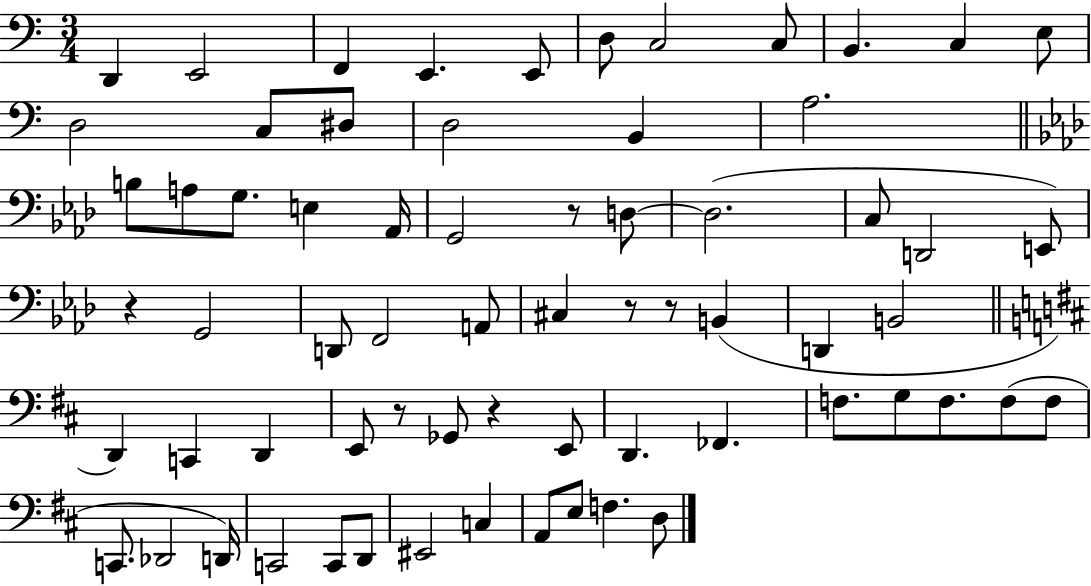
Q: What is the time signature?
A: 3/4